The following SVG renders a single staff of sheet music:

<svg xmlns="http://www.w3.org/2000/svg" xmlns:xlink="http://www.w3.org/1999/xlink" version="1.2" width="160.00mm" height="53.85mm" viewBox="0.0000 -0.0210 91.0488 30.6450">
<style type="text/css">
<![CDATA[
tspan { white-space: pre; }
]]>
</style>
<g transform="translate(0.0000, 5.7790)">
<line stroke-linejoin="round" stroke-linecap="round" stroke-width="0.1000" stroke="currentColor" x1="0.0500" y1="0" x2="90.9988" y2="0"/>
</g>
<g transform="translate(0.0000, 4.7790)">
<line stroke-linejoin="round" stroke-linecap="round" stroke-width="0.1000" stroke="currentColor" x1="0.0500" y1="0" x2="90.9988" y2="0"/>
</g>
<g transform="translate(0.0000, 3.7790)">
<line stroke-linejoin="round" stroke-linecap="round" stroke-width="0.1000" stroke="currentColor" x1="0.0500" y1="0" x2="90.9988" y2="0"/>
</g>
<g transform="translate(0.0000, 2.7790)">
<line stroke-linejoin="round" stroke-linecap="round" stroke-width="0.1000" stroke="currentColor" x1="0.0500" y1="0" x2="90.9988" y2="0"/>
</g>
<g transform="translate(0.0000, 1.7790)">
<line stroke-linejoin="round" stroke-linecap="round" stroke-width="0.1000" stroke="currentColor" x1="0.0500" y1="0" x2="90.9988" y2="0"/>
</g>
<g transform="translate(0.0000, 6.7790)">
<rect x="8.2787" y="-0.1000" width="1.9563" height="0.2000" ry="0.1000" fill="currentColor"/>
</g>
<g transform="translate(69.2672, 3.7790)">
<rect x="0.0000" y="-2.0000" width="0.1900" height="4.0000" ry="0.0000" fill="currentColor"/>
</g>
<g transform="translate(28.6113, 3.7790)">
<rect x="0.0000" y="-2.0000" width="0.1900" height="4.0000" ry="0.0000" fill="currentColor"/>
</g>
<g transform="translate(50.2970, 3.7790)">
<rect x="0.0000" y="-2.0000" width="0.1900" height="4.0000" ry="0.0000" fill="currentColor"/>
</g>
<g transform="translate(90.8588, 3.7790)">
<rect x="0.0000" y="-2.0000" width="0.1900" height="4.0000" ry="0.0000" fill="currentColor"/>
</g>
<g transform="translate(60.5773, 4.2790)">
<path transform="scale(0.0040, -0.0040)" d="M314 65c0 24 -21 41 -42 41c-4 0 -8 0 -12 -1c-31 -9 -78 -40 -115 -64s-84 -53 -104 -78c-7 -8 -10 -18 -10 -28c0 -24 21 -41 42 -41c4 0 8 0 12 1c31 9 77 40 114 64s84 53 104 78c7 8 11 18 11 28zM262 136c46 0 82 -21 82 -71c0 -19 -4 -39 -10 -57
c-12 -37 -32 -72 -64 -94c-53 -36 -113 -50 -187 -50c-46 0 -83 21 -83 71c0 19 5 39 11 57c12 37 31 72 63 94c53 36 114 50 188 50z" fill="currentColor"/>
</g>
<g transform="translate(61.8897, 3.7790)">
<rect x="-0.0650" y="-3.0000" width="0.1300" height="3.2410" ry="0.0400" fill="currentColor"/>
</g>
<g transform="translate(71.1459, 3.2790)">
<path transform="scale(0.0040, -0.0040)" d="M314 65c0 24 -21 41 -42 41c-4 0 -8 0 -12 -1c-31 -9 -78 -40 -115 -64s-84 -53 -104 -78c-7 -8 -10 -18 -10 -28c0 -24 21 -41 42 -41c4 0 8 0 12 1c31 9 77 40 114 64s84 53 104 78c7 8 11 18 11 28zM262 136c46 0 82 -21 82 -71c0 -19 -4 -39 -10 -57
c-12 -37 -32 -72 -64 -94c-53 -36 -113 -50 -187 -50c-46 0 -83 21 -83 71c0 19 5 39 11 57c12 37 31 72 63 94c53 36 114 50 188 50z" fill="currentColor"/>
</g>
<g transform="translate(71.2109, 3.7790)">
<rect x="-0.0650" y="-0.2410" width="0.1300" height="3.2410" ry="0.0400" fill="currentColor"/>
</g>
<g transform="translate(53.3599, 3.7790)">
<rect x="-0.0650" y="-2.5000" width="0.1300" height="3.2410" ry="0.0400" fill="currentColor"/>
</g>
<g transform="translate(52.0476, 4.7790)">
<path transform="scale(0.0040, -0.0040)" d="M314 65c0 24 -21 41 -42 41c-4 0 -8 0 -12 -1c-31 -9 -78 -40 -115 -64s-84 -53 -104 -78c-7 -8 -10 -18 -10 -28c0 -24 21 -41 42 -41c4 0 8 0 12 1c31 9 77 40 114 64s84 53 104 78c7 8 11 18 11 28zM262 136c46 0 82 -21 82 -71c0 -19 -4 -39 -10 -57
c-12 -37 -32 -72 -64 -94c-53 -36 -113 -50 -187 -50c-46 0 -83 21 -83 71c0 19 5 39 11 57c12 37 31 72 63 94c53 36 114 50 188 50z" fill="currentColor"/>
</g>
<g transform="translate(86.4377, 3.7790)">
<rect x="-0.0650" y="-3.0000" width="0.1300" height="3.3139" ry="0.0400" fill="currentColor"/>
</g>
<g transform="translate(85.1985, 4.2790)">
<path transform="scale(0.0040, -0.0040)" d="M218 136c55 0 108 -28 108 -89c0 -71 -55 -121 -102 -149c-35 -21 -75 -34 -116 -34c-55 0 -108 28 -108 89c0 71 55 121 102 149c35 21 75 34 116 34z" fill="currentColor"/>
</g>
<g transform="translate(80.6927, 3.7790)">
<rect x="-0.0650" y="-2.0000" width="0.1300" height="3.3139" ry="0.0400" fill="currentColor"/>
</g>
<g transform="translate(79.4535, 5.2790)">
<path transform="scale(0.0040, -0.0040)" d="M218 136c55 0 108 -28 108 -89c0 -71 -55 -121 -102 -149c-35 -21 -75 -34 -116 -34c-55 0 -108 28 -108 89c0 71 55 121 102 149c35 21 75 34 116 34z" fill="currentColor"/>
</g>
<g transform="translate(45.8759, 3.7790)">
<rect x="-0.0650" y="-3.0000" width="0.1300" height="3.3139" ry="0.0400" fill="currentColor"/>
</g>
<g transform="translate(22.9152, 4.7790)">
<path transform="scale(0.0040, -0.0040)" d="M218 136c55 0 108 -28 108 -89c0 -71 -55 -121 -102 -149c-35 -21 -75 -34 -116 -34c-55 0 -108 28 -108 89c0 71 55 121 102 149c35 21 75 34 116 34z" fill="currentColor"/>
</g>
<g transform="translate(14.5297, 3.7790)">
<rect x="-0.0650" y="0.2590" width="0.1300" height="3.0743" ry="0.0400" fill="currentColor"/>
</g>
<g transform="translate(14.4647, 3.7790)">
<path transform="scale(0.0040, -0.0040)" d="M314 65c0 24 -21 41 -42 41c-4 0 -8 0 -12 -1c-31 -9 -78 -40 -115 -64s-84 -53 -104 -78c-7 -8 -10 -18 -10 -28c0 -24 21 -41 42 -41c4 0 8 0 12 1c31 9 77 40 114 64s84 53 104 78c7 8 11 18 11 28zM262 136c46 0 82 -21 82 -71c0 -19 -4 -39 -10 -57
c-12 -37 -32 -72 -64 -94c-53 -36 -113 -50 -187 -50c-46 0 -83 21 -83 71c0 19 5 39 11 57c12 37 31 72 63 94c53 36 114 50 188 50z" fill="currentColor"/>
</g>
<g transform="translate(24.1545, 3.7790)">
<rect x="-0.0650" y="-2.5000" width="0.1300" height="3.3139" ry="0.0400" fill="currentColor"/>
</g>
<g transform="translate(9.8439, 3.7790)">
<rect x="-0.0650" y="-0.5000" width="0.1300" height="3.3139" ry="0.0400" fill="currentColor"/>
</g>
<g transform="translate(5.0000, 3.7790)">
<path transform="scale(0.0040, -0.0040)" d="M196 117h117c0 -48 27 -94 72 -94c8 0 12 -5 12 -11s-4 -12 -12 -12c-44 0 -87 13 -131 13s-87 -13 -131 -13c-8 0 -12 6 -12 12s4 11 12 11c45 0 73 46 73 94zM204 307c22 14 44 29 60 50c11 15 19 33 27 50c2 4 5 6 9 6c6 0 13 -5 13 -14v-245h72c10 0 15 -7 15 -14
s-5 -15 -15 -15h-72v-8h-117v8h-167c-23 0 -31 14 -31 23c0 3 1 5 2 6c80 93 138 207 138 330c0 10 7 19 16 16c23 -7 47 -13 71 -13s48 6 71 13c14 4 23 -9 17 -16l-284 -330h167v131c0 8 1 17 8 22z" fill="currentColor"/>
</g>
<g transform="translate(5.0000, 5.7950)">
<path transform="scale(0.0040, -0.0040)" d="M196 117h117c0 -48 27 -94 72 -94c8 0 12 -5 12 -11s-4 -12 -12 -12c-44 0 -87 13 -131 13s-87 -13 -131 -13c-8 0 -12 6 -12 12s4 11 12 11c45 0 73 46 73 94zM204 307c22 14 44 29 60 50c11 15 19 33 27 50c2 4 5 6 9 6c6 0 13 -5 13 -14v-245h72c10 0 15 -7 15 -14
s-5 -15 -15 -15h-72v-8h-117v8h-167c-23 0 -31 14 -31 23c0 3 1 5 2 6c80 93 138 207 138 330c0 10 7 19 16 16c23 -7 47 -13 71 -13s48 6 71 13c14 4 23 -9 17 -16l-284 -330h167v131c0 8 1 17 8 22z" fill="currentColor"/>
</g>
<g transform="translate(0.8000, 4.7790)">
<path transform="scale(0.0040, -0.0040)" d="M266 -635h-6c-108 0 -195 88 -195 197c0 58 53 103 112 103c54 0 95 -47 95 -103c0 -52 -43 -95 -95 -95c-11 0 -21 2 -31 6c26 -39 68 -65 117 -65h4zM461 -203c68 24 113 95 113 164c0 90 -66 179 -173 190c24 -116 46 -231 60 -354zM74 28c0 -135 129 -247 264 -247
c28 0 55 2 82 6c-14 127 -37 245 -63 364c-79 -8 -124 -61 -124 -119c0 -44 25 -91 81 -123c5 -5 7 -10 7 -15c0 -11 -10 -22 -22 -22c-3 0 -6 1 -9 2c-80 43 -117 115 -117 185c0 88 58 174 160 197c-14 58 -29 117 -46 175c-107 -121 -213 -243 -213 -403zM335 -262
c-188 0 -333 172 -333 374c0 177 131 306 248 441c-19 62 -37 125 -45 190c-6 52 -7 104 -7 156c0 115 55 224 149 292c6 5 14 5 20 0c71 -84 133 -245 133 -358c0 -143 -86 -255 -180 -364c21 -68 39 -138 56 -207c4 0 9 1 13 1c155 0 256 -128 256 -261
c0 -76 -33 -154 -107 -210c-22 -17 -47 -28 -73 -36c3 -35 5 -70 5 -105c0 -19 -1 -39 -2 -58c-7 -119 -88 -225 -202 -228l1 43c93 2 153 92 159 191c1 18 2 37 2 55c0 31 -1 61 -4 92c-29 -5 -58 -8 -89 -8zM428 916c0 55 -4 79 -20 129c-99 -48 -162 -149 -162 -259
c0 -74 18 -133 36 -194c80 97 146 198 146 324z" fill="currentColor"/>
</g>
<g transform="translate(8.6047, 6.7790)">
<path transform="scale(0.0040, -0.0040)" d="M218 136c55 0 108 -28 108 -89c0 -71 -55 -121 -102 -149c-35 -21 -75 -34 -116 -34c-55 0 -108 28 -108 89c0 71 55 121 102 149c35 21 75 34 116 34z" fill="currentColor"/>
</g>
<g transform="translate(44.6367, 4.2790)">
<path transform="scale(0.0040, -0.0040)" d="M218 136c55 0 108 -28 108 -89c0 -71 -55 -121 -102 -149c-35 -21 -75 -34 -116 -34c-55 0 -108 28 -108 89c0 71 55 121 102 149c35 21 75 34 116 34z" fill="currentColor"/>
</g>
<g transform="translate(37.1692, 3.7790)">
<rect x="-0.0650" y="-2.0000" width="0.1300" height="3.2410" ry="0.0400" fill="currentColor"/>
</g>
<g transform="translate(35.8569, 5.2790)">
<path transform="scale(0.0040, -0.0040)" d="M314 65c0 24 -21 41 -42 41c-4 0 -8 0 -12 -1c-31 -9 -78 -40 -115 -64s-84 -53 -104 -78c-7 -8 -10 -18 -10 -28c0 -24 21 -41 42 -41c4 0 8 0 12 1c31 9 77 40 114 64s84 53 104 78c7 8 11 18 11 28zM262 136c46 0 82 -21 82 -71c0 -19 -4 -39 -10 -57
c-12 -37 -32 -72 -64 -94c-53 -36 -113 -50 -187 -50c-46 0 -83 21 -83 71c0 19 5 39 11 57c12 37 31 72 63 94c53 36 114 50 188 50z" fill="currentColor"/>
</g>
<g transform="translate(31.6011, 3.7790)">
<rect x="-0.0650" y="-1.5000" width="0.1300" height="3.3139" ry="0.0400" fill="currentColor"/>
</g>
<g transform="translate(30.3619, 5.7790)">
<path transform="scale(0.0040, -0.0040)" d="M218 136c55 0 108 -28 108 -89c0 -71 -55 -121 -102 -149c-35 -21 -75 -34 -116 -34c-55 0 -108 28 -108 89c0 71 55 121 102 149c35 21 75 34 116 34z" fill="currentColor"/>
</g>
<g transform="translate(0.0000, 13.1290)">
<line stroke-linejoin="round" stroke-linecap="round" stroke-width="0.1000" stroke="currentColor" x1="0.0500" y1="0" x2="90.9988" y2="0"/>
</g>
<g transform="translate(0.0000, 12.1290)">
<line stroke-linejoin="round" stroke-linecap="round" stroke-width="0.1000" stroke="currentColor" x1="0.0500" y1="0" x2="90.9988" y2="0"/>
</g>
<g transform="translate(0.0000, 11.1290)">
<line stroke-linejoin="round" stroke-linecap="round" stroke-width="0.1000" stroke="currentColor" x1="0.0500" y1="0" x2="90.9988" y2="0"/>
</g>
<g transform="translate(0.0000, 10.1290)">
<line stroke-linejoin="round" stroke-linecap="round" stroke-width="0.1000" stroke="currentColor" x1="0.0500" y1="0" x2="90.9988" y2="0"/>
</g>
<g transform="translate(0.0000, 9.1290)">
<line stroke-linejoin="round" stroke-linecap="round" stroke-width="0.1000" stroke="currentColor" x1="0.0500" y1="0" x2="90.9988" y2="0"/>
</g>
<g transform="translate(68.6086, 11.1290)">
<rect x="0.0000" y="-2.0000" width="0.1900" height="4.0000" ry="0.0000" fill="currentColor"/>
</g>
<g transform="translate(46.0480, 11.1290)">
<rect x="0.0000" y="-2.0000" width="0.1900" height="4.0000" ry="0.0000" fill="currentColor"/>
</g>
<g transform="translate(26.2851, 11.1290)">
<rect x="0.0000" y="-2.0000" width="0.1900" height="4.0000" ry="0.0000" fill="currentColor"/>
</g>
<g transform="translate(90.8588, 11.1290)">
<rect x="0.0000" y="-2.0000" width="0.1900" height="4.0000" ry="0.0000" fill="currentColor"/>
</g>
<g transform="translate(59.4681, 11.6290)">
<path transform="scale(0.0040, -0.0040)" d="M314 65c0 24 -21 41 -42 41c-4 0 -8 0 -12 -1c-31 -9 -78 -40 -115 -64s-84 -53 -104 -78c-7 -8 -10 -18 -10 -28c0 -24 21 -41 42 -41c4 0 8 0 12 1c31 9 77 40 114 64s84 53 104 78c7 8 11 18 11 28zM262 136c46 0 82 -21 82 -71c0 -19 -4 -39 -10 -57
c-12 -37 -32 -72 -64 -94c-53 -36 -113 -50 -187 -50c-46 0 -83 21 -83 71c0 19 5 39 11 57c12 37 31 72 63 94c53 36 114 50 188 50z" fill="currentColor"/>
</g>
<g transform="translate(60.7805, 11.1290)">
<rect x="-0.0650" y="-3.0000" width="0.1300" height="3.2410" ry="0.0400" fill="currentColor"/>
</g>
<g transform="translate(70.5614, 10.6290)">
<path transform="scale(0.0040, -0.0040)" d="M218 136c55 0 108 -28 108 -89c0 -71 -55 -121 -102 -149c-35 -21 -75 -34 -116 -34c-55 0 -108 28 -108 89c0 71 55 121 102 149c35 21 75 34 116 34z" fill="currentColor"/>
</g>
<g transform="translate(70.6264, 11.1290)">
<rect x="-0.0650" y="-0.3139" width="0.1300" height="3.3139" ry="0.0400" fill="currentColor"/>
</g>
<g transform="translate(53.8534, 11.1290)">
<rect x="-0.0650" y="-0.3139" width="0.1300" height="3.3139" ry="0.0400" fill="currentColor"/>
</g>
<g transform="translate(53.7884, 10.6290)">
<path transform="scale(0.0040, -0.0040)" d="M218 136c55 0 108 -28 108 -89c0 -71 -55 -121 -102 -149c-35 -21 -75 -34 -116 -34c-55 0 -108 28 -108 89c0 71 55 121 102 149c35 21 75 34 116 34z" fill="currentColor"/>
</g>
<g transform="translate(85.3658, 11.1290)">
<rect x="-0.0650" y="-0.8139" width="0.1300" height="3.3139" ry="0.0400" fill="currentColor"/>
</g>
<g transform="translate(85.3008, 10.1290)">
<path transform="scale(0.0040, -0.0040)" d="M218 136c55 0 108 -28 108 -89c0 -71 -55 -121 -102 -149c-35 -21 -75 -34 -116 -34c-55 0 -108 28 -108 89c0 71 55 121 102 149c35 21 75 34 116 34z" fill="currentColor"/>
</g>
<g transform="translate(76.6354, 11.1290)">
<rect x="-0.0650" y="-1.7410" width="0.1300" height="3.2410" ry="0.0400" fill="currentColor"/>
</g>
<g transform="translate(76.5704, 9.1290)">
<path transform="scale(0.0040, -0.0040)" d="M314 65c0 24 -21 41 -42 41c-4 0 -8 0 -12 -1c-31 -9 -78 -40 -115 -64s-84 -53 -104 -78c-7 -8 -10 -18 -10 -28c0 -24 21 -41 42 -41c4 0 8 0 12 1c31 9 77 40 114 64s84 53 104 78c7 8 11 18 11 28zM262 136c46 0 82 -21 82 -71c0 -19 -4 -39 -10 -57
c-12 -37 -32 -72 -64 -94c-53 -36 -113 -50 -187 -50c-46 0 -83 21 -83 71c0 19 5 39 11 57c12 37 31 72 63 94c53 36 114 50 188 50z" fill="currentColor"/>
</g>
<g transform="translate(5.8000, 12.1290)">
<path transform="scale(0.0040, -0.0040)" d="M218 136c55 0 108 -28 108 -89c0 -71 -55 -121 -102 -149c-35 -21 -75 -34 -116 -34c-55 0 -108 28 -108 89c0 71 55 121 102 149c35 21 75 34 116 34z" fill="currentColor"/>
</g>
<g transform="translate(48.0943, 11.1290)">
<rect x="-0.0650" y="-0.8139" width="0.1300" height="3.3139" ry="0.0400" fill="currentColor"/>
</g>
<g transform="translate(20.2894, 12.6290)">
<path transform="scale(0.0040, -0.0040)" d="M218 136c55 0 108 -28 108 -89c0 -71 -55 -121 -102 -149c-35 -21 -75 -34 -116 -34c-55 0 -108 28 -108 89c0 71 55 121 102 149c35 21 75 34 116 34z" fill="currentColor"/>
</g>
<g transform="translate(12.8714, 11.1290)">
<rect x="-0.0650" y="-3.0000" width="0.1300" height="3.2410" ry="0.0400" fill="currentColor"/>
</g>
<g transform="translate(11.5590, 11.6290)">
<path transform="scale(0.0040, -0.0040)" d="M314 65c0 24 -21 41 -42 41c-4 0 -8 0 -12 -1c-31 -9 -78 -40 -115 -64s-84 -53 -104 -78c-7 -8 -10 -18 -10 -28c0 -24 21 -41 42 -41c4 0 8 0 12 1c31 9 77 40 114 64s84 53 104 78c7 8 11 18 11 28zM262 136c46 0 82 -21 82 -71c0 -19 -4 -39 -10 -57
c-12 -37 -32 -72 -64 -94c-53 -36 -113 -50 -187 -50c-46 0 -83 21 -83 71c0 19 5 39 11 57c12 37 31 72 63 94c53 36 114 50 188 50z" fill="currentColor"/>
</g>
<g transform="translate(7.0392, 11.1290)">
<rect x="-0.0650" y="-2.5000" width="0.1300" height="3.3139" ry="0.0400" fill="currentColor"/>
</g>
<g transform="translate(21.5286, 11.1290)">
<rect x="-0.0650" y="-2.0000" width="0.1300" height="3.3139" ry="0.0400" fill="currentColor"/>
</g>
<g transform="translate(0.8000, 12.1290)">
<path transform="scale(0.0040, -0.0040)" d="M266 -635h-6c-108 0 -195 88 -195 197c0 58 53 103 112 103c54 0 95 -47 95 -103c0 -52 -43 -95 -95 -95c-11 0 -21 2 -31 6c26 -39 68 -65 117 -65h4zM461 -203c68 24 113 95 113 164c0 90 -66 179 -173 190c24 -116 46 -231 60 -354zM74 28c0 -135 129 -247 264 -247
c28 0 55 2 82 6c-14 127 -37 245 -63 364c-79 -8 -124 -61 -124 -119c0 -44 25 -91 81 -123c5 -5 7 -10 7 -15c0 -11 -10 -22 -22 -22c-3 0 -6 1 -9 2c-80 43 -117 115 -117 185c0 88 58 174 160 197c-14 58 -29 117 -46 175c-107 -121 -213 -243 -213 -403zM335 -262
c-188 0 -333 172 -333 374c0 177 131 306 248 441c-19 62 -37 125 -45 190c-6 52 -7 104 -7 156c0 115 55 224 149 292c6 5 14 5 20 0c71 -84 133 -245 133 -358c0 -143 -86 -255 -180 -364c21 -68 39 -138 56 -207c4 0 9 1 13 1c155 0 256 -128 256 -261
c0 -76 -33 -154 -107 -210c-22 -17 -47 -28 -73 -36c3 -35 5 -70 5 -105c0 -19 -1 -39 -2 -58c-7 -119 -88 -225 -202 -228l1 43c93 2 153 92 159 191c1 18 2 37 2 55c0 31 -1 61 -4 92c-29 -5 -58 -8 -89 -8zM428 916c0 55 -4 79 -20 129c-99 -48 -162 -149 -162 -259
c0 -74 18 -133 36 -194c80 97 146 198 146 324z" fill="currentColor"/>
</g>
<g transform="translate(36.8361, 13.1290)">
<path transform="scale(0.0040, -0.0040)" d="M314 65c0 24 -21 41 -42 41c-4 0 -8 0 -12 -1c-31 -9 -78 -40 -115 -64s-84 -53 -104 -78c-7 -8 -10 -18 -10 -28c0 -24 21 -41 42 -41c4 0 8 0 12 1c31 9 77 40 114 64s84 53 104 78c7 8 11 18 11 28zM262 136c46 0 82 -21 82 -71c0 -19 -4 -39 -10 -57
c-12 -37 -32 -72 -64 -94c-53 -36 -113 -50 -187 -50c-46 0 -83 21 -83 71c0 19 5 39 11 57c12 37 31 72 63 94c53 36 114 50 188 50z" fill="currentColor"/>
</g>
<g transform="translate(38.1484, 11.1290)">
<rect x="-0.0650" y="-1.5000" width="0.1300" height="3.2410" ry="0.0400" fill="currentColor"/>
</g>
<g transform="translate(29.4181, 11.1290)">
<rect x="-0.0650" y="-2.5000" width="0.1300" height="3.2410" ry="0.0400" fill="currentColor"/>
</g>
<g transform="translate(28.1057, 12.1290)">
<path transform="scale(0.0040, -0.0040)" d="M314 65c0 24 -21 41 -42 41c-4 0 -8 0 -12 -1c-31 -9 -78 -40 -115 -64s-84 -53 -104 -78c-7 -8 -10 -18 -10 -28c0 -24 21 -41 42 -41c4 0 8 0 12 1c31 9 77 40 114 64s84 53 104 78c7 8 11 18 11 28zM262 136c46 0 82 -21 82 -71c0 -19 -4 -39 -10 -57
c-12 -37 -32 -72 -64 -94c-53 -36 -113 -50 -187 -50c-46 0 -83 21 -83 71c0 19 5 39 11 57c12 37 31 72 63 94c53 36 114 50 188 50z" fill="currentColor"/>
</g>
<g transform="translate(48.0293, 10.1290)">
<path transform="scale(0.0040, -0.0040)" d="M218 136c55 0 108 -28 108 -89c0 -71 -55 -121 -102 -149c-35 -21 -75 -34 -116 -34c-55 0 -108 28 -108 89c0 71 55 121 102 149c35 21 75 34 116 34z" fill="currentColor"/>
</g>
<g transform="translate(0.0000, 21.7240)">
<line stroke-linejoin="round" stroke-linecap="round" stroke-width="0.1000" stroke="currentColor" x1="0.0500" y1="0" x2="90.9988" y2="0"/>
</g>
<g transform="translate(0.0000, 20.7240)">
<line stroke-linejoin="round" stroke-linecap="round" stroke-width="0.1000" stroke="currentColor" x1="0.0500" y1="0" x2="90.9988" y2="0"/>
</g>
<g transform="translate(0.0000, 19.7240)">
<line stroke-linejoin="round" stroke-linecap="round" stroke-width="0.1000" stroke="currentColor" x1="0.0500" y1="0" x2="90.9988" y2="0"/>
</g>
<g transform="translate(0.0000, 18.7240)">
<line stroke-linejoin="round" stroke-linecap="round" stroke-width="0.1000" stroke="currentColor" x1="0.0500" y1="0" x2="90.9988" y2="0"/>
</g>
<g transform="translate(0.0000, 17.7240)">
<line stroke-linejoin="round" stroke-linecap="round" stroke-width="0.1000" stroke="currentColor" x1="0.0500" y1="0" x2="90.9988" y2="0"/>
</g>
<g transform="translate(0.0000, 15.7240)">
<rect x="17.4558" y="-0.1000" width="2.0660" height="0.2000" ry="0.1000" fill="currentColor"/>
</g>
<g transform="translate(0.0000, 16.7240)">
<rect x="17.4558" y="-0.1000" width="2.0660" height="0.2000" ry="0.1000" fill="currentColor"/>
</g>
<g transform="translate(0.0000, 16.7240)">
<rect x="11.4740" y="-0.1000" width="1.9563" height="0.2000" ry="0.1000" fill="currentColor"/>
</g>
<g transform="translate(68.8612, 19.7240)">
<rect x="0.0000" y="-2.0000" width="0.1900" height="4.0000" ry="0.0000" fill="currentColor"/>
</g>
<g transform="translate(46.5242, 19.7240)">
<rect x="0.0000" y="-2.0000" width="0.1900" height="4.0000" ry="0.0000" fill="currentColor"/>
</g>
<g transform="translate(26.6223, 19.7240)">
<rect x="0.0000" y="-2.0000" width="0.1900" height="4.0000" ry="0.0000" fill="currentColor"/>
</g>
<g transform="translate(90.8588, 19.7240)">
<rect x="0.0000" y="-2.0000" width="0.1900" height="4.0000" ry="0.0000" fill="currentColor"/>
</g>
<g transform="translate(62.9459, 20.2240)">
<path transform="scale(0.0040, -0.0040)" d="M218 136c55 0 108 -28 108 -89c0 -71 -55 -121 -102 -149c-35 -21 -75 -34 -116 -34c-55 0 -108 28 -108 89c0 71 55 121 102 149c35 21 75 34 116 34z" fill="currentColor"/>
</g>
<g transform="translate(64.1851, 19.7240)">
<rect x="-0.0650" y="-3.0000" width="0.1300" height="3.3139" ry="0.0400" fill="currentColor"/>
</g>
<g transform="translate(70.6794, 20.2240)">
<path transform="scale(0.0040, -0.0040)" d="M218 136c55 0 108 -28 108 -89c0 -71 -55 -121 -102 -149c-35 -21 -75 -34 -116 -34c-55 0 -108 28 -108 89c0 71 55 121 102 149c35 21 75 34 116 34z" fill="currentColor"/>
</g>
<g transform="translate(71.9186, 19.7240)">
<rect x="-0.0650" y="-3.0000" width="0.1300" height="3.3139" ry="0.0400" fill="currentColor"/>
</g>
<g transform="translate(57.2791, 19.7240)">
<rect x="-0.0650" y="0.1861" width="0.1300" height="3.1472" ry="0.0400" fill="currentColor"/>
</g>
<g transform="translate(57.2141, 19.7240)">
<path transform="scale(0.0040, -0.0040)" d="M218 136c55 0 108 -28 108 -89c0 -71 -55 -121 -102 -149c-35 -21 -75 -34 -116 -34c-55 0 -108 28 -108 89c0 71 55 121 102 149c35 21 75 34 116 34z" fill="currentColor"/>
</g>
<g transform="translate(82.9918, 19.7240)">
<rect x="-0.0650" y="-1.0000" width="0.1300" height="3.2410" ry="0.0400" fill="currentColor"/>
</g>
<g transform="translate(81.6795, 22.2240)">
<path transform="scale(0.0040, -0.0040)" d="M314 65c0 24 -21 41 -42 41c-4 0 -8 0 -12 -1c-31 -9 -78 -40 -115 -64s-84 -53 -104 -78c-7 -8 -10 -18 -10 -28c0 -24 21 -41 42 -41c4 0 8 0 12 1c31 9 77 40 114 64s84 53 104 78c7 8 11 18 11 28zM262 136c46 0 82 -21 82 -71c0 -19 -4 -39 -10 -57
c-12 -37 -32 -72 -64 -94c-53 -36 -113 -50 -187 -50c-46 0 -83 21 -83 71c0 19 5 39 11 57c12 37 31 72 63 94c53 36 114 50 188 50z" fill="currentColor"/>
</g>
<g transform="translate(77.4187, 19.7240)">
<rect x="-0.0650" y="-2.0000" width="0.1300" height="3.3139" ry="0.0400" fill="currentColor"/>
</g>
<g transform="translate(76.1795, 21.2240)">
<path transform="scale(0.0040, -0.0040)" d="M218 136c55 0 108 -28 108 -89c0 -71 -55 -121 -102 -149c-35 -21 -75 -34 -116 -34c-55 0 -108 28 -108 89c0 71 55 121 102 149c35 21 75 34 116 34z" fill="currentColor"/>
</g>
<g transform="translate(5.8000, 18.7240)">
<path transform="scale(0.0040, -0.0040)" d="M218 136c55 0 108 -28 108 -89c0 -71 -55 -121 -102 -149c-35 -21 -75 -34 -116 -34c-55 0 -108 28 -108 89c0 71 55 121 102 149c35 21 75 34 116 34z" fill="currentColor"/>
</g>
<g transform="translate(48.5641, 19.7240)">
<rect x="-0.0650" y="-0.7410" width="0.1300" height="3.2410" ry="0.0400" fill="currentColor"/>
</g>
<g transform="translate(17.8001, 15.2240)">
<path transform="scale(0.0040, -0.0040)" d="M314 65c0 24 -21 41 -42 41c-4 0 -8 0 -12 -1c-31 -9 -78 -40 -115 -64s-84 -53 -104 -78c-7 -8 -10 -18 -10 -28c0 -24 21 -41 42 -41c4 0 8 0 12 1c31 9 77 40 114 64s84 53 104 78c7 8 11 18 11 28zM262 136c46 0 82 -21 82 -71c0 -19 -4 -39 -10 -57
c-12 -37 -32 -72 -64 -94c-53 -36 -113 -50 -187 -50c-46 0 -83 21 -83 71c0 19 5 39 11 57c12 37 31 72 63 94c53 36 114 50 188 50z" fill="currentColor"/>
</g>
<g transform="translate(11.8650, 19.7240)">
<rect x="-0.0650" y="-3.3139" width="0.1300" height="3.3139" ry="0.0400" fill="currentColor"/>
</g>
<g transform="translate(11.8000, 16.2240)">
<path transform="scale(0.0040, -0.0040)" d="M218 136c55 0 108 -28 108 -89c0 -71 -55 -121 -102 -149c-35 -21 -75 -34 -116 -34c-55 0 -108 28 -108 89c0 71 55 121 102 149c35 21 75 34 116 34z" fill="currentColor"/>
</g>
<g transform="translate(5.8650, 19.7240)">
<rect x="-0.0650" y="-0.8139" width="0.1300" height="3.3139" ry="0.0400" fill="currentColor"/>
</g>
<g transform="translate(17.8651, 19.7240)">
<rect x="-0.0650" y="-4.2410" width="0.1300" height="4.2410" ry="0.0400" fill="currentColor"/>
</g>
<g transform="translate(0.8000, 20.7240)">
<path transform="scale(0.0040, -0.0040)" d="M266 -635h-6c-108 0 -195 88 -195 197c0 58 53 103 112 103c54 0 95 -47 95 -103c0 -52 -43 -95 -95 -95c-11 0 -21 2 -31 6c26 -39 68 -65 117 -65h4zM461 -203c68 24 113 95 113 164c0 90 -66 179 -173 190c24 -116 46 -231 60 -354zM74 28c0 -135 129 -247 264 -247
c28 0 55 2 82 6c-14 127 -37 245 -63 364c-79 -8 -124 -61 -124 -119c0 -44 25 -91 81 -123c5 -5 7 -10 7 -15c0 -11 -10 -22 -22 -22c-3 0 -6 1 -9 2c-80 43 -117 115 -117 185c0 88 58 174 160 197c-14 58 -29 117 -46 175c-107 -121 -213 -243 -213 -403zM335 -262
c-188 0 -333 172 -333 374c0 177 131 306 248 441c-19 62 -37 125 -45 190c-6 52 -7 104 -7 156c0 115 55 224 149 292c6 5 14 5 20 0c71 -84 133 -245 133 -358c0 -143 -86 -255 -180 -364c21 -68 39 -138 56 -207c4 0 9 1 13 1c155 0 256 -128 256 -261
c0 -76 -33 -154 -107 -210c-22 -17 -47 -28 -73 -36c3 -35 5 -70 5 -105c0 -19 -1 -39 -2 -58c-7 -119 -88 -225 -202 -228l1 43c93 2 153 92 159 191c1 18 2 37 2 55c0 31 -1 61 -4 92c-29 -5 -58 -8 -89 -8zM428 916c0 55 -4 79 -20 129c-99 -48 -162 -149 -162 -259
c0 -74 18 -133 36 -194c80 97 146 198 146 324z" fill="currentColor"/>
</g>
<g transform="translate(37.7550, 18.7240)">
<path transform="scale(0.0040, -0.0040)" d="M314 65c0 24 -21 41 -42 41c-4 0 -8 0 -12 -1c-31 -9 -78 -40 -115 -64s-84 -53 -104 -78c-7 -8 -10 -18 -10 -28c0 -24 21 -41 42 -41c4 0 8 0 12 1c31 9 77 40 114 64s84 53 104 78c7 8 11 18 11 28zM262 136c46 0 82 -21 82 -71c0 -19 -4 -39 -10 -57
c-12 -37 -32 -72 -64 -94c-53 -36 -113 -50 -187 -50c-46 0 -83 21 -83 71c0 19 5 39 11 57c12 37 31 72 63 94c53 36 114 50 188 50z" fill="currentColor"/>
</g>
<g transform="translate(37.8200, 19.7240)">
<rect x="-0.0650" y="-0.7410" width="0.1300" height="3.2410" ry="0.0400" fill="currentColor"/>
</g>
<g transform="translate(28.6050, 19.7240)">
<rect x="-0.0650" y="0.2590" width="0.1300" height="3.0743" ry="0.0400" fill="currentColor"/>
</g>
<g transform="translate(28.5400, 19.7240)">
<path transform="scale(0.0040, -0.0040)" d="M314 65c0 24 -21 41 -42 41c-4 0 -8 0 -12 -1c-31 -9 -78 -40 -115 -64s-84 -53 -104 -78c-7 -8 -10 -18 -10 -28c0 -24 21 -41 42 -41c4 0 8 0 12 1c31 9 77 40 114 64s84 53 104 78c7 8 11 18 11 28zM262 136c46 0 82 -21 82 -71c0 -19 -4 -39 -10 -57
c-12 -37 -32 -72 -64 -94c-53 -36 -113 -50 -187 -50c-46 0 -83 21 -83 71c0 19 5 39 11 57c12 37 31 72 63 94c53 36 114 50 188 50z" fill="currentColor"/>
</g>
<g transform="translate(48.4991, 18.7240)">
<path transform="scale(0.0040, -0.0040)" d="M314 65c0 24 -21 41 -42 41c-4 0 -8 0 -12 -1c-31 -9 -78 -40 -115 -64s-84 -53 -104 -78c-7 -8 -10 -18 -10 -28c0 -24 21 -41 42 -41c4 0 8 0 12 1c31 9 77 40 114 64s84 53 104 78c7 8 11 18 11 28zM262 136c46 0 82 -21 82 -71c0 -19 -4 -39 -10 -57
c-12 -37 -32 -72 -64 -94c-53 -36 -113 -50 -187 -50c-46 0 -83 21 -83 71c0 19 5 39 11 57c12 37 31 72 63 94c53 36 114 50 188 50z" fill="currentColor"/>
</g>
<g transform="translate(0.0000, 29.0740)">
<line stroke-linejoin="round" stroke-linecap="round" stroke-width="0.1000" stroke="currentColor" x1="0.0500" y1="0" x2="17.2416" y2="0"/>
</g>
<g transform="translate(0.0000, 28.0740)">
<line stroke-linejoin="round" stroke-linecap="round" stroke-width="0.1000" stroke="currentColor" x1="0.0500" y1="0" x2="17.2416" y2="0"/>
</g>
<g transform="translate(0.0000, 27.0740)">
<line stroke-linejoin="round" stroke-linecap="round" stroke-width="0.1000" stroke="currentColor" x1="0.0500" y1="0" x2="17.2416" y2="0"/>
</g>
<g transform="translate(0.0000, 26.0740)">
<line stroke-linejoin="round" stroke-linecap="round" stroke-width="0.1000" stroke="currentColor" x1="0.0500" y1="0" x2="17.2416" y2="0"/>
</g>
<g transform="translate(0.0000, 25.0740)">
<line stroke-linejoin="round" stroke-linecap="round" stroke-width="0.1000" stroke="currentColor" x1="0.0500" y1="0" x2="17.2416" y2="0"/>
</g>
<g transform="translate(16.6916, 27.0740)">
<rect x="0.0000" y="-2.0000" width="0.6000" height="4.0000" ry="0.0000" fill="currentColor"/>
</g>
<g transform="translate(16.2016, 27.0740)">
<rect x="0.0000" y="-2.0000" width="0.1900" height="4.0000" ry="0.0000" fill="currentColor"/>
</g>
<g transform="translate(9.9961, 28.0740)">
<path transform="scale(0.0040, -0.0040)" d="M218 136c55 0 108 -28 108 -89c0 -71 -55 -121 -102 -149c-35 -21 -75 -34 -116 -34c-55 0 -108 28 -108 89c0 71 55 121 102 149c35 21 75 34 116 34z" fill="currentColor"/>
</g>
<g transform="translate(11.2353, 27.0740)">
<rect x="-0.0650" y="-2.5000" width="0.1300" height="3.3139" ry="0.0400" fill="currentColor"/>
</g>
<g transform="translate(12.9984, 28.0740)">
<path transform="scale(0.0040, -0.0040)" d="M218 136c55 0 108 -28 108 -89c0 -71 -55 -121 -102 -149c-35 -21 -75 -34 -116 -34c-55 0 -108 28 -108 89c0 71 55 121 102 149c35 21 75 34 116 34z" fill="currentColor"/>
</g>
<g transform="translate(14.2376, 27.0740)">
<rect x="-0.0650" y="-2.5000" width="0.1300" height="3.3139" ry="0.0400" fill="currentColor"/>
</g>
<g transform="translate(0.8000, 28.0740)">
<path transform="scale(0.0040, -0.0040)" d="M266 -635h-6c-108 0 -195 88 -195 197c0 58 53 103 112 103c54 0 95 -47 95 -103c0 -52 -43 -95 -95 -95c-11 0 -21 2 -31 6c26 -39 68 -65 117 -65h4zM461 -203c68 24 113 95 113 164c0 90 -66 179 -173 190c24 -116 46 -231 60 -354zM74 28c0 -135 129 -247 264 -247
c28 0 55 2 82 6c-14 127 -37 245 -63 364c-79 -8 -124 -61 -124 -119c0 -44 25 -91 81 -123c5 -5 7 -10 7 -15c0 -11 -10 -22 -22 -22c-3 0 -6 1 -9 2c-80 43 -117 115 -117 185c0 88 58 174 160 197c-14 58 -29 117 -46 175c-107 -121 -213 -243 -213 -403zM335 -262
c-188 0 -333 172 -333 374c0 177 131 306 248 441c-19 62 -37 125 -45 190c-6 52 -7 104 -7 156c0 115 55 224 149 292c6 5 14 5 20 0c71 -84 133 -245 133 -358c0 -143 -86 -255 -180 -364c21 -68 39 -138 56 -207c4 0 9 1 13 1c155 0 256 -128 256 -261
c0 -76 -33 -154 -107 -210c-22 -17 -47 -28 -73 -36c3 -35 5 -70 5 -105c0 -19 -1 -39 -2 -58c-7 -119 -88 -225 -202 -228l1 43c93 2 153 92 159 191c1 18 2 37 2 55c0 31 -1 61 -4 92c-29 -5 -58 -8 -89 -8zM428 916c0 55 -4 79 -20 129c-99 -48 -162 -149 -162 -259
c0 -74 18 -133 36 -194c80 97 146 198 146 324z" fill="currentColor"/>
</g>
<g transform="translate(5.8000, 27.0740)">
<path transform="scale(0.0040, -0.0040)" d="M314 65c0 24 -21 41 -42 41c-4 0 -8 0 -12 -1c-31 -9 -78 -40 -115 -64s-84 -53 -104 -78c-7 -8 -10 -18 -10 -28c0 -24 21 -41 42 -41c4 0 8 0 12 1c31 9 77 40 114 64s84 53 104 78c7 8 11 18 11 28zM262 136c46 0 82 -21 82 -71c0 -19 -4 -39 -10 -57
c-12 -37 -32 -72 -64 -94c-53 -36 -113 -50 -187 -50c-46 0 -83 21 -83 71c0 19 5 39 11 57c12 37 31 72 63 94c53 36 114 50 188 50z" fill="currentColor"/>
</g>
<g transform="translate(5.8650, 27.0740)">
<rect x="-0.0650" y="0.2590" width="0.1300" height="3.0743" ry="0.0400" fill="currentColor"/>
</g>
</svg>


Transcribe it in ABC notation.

X:1
T:
M:4/4
L:1/8
K:C
C2 B4 G2 | E2 F4 A2 | G4 A4 | c4 F2 A2 |
G2 A4 F2 | G4 E4 | d2 c2 A4 | c2 f4 d2 |
d2 b2 d'4 | B4 d4 | d4 B2 A2 | A2 F2 D4 |
B4 G2 G2 |]